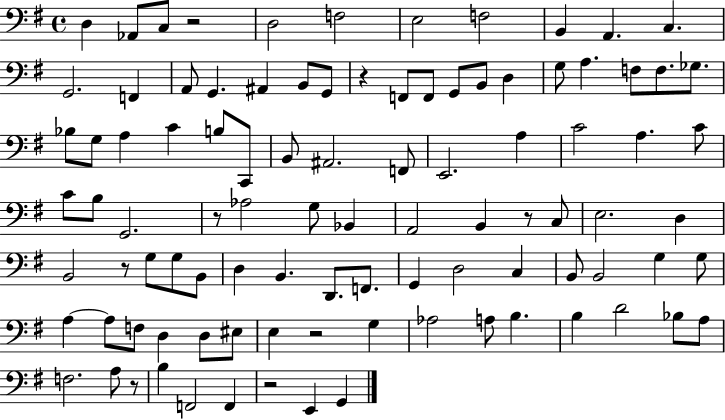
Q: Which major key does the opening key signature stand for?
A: G major